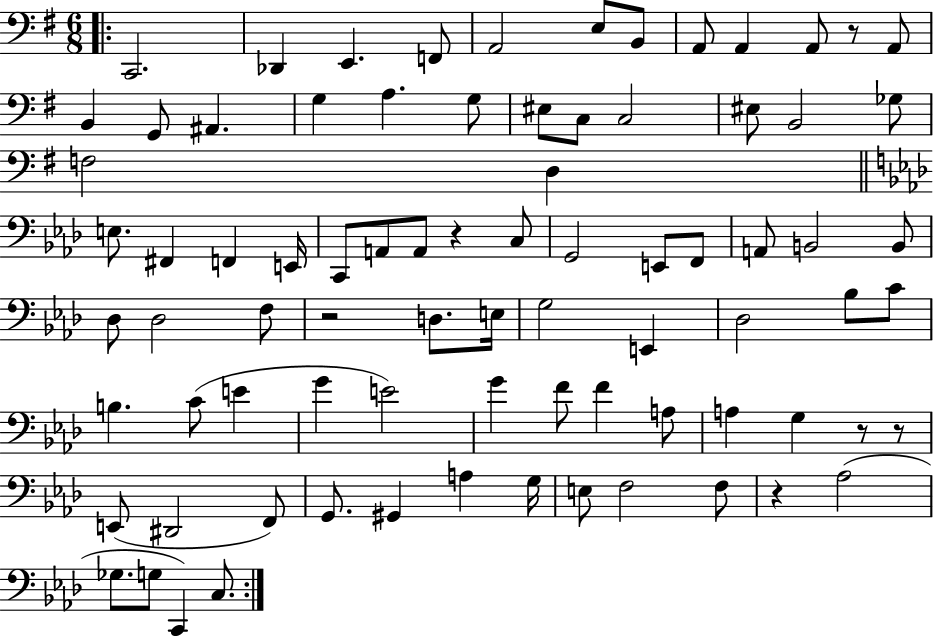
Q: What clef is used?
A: bass